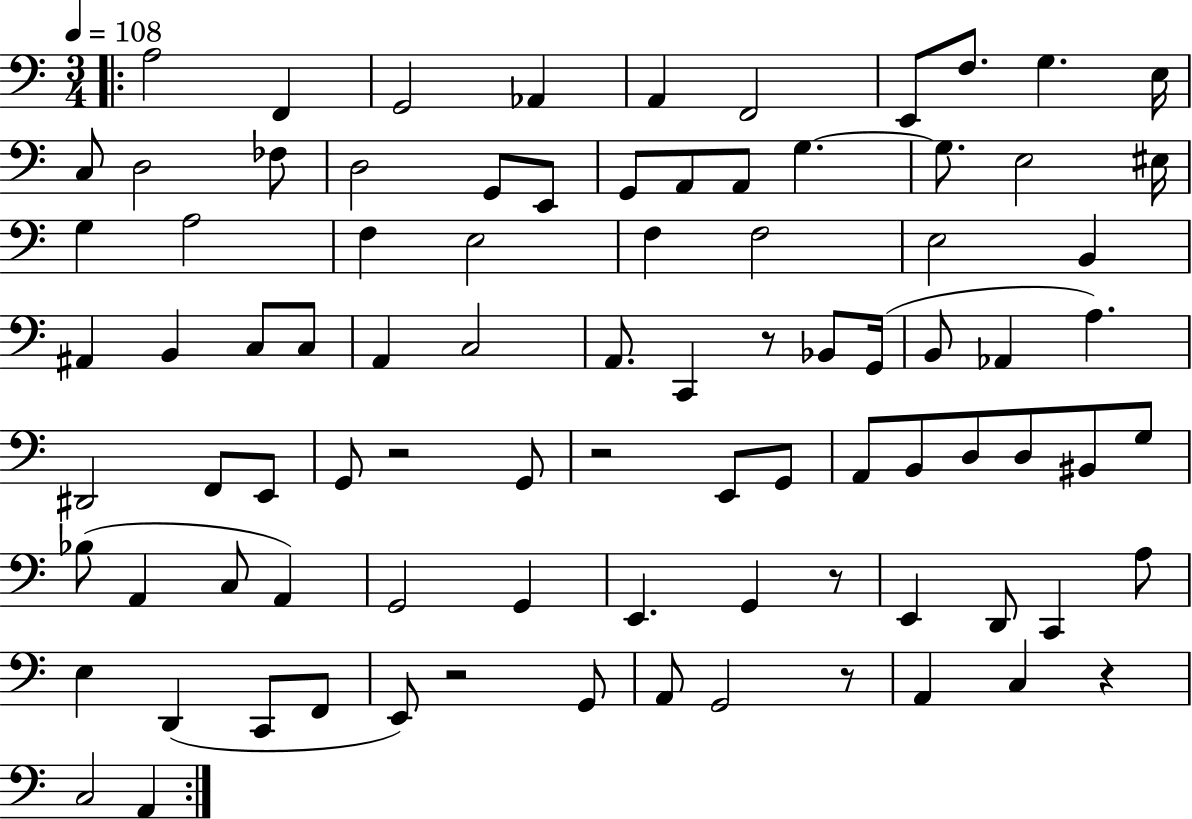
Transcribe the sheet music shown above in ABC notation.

X:1
T:
M:3/4
L:1/8
Q:1/4=108
K:C clef=bass
|: A,4 F,,2 | G,,4 _A,,2 | A,,2 F,,4 | E,, F,3/2 G,3 E,/2 |
C, D,4 _F, | D,4 G,, E,, | G,, A,, A,, G,3- | G,3/2 E,4 ^E,/2 |
G,2 A,4 | F,2 E,4 | F,2 F,4 | E,4 B,,2 |
^A,,2 B,,2 C, C, | A,,2 C,4 | A,,3/2 C,,2 z _B,, (G,,/2 | B,, _A,,2 =A,3) |
^D,,4 F,, E,, | G,, z4 G,, | z4 E,, G,, | A,, B,, D, D, ^B,, G, |
(_B, A,,2 C, A,,2) | G,,4 G,,2 | E,,3 G,,2 z | E,,2 D,, C,,2 A, |
E,2 (D,,2 C,, F,, | E,,) z4 G,, | A,, G,,4 z | A,,2 C,2 z2 |
C,4 A,,2 :|